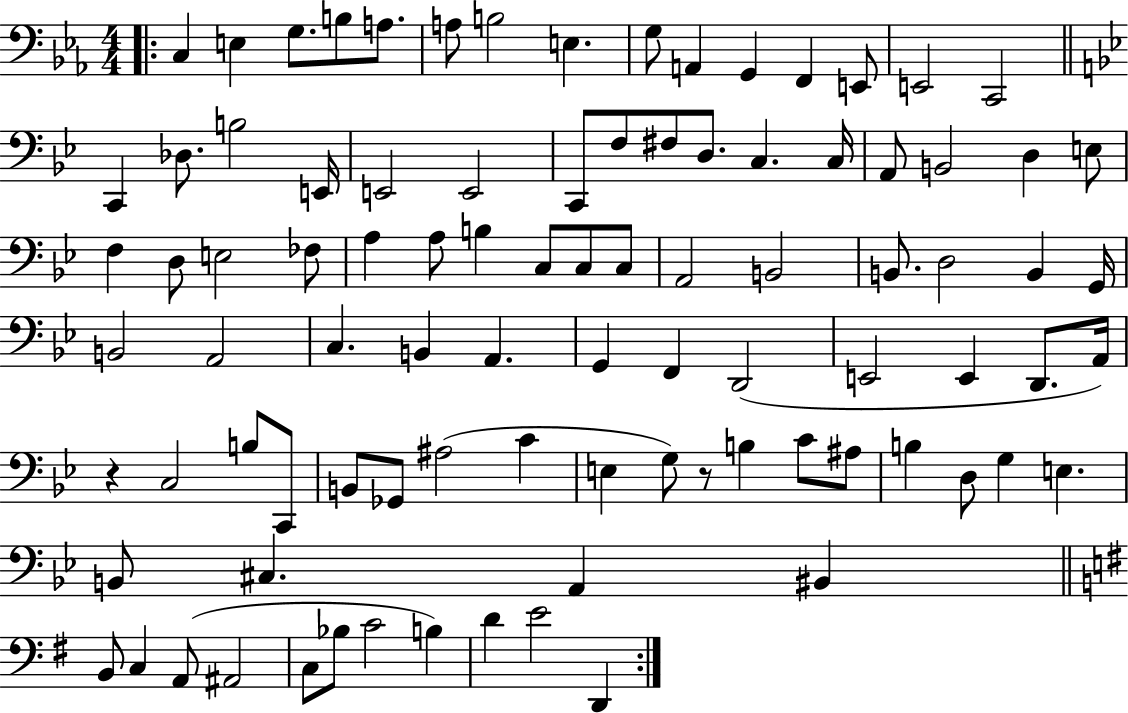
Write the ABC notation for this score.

X:1
T:
M:4/4
L:1/8
K:Eb clef=bass
|: C,2 =E,2 G,3/2 =B, =A,3/2 | =A, =B,4 =E,3 | G, =A,,2 G,,2 F,,2 =E,, | =E,,4 C,,4 ||
K:Bb clef=bass
C,,2 _D,3/2 =B,4 =E,,/2 | =E,,4 =E,,4 | C,, F, ^F, D,3/2 C,3 C,/2 | A,, =B,,4 D,2 =E, |
F,2 D, =E,4 _F, | A,2 A, =B,2 C, C, C, | A,,4 =B,,4 | =B,,3/2 D,4 =B,,2 G,,/2 |
=B,,4 A,,4 | C,3 =B,,2 A,,3 | G,,2 F,,2 (D,,4 | =E,,4 =E,,2 D,,3/2 A,,/2) |
z2 C,4 =B, C,, | =B,, _G,, (^A,4 C2 | =E,2 G,) z =B,2 C ^A, | =B,2 D, G,2 =E,3 |
=B,, ^C,3 A,,2 ^B,,2 ||
K:Em clef=bass
B,, C,2 (A,, ^A,,4 | C, _B, C4 =B,2) | D2 E4 D,,2 :|